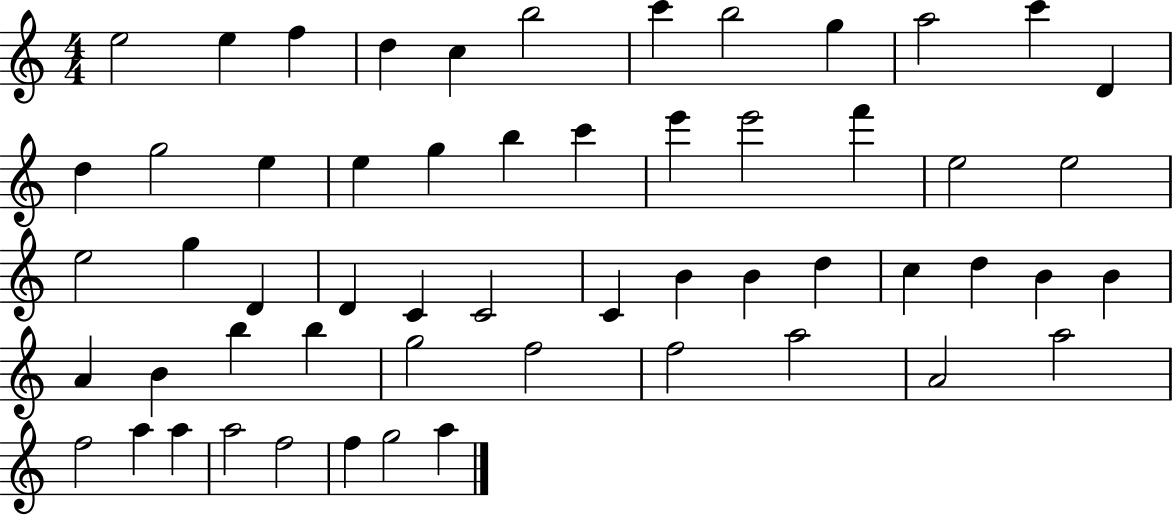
E5/h E5/q F5/q D5/q C5/q B5/h C6/q B5/h G5/q A5/h C6/q D4/q D5/q G5/h E5/q E5/q G5/q B5/q C6/q E6/q E6/h F6/q E5/h E5/h E5/h G5/q D4/q D4/q C4/q C4/h C4/q B4/q B4/q D5/q C5/q D5/q B4/q B4/q A4/q B4/q B5/q B5/q G5/h F5/h F5/h A5/h A4/h A5/h F5/h A5/q A5/q A5/h F5/h F5/q G5/h A5/q